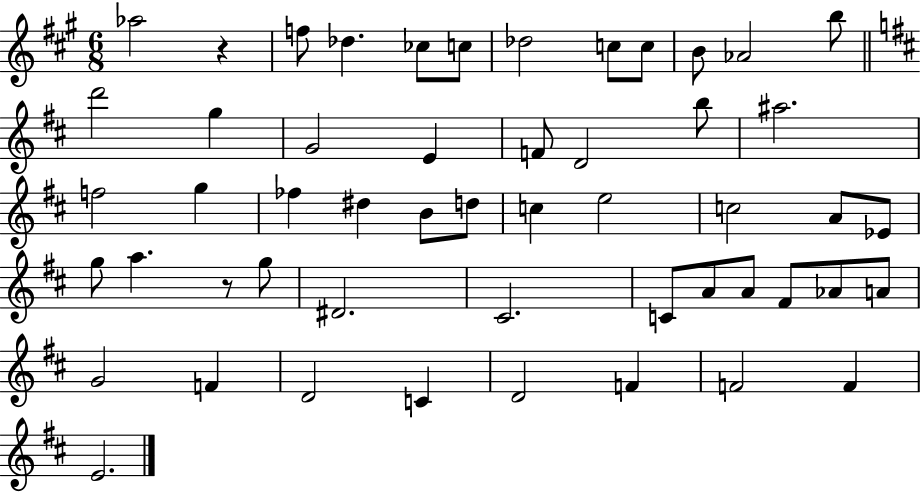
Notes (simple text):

Ab5/h R/q F5/e Db5/q. Cb5/e C5/e Db5/h C5/e C5/e B4/e Ab4/h B5/e D6/h G5/q G4/h E4/q F4/e D4/h B5/e A#5/h. F5/h G5/q Fb5/q D#5/q B4/e D5/e C5/q E5/h C5/h A4/e Eb4/e G5/e A5/q. R/e G5/e D#4/h. C#4/h. C4/e A4/e A4/e F#4/e Ab4/e A4/e G4/h F4/q D4/h C4/q D4/h F4/q F4/h F4/q E4/h.